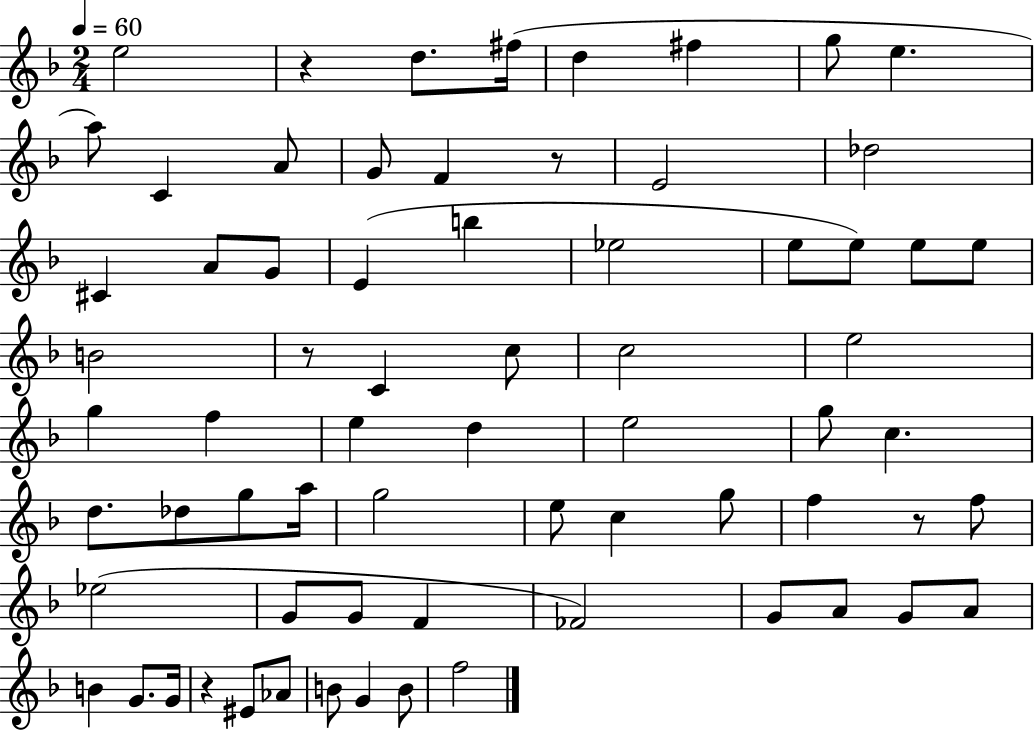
{
  \clef treble
  \numericTimeSignature
  \time 2/4
  \key f \major
  \tempo 4 = 60
  e''2 | r4 d''8. fis''16( | d''4 fis''4 | g''8 e''4. | \break a''8) c'4 a'8 | g'8 f'4 r8 | e'2 | des''2 | \break cis'4 a'8 g'8 | e'4( b''4 | ees''2 | e''8 e''8) e''8 e''8 | \break b'2 | r8 c'4 c''8 | c''2 | e''2 | \break g''4 f''4 | e''4 d''4 | e''2 | g''8 c''4. | \break d''8. des''8 g''8 a''16 | g''2 | e''8 c''4 g''8 | f''4 r8 f''8 | \break ees''2( | g'8 g'8 f'4 | fes'2) | g'8 a'8 g'8 a'8 | \break b'4 g'8. g'16 | r4 eis'8 aes'8 | b'8 g'4 b'8 | f''2 | \break \bar "|."
}